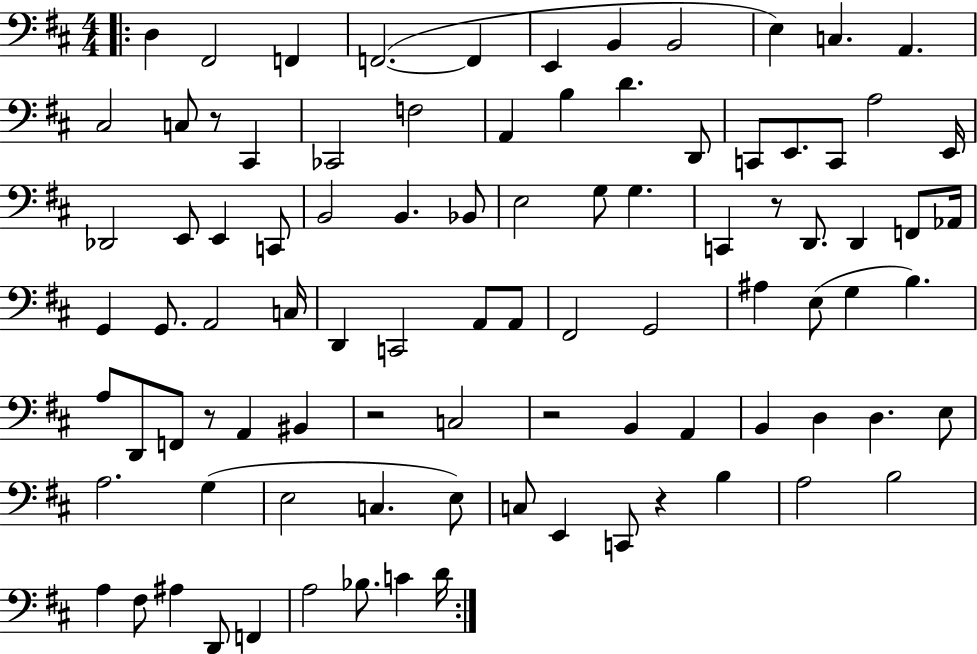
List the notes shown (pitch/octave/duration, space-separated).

D3/q F#2/h F2/q F2/h. F2/q E2/q B2/q B2/h E3/q C3/q. A2/q. C#3/h C3/e R/e C#2/q Cb2/h F3/h A2/q B3/q D4/q. D2/e C2/e E2/e. C2/e A3/h E2/s Db2/h E2/e E2/q C2/e B2/h B2/q. Bb2/e E3/h G3/e G3/q. C2/q R/e D2/e. D2/q F2/e Ab2/s G2/q G2/e. A2/h C3/s D2/q C2/h A2/e A2/e F#2/h G2/h A#3/q E3/e G3/q B3/q. A3/e D2/e F2/e R/e A2/q B#2/q R/h C3/h R/h B2/q A2/q B2/q D3/q D3/q. E3/e A3/h. G3/q E3/h C3/q. E3/e C3/e E2/q C2/e R/q B3/q A3/h B3/h A3/q F#3/e A#3/q D2/e F2/q A3/h Bb3/e. C4/q D4/s